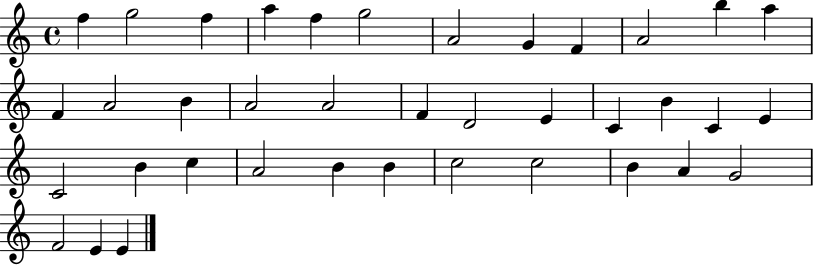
F5/q G5/h F5/q A5/q F5/q G5/h A4/h G4/q F4/q A4/h B5/q A5/q F4/q A4/h B4/q A4/h A4/h F4/q D4/h E4/q C4/q B4/q C4/q E4/q C4/h B4/q C5/q A4/h B4/q B4/q C5/h C5/h B4/q A4/q G4/h F4/h E4/q E4/q